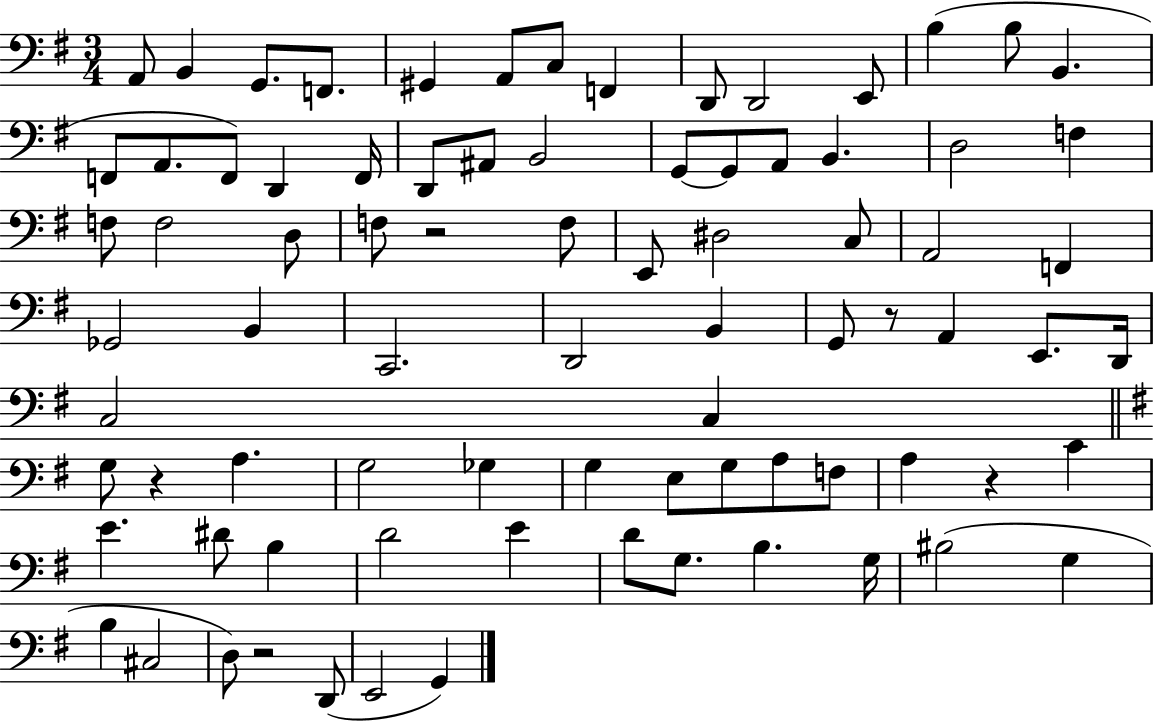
{
  \clef bass
  \numericTimeSignature
  \time 3/4
  \key g \major
  a,8 b,4 g,8. f,8. | gis,4 a,8 c8 f,4 | d,8 d,2 e,8 | b4( b8 b,4. | \break f,8 a,8. f,8) d,4 f,16 | d,8 ais,8 b,2 | g,8~ g,8 a,8 b,4. | d2 f4 | \break f8 f2 d8 | f8 r2 f8 | e,8 dis2 c8 | a,2 f,4 | \break ges,2 b,4 | c,2. | d,2 b,4 | g,8 r8 a,4 e,8. d,16 | \break c2 c4 | \bar "||" \break \key g \major g8 r4 a4. | g2 ges4 | g4 e8 g8 a8 f8 | a4 r4 c'4 | \break e'4. dis'8 b4 | d'2 e'4 | d'8 g8. b4. g16 | bis2( g4 | \break b4 cis2 | d8) r2 d,8( | e,2 g,4) | \bar "|."
}